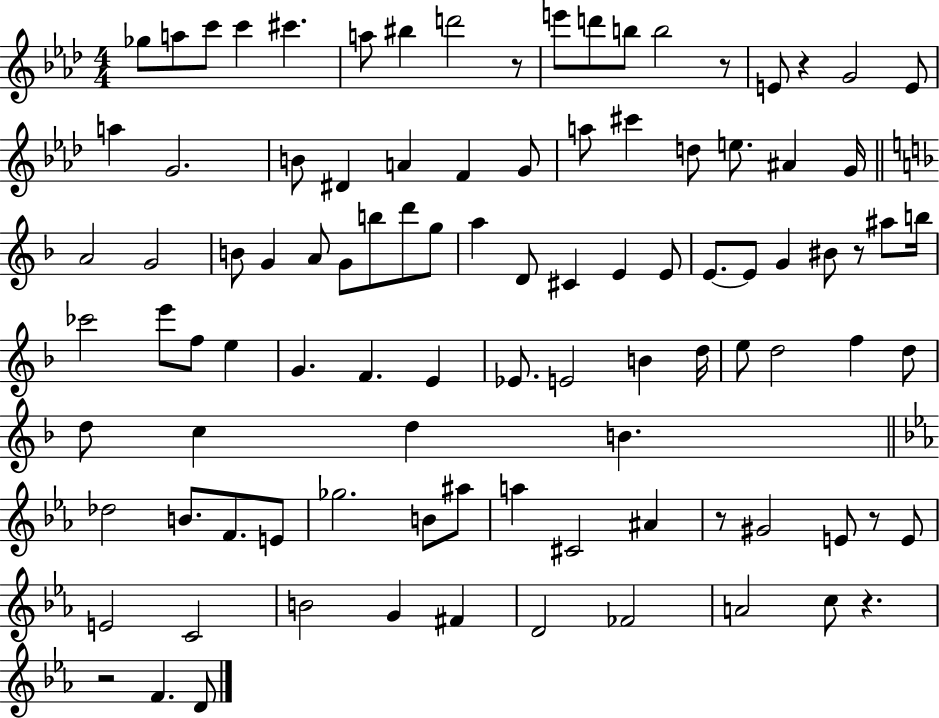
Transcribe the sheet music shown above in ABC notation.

X:1
T:
M:4/4
L:1/8
K:Ab
_g =a c' c'2 ^c'3 | =a ^b2 =d'4 z | =e' =d' =b =b4 z | =E z2 G4 =E |
=a2 G6 | =B ^D2 =A2 F2 G | =a ^c'2 =d =e3/2 ^A2 G/2 ||
K:F
A4 G4 | =B G2 A G =b d' g | a2 D ^C2 E2 E | E3/2- E G2 ^B z ^a =b/2 |
_c'4 e' f e2 | G3 F3 E2 | _E3/2 =E4 =B2 d/2 | e d4 f2 d |
d c2 d2 =B3 ||
K:Eb
_d4 =B3/2 F3/2 =E | _g6 =B ^a | =a2 ^C4 ^A2 | z ^G4 =E z =E |
=E4 C4 | =B4 G2 ^F2 | D4 _F4 | =A4 c z3 |
z4 F3 D |]